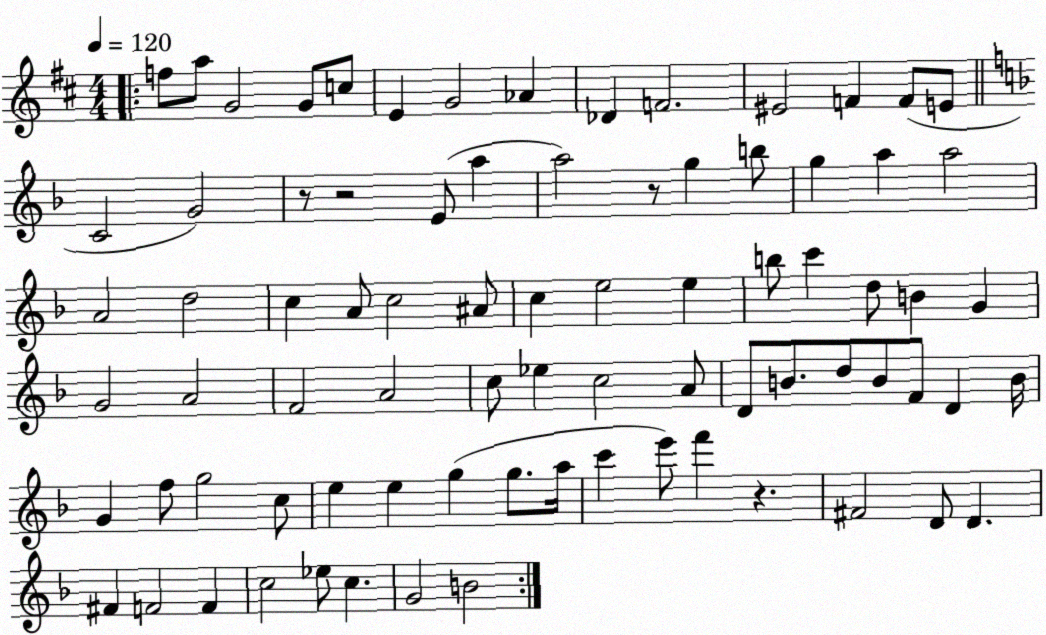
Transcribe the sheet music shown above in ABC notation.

X:1
T:
M:4/4
L:1/8
Q:1/4=120
K:D
|: =f a G4 G =c | E2 G4 _A2 | _D2 =F6 | ^E4 =F2 (=F =E ||
K:F
C4 G4) | z z4 (E a2 | a4) z g2 =b | g2 a2 a4 |
A4 d4 | c2 A c4 ^A | c2 e4 e2 | =b c'2 d =B2 G2 |
G4 A4 | F4 A4 | c _e2 c4 A | D =B3/2 d =B F D2 =B/2 |
G2 f g4 c | e2 e2 (g2 g3/2 a/2 | c'2 e') f'2 z3 | ^F4 D D3 |
^F2 =F4 =F2 | c4 _e c3 | G4 =B4 :|